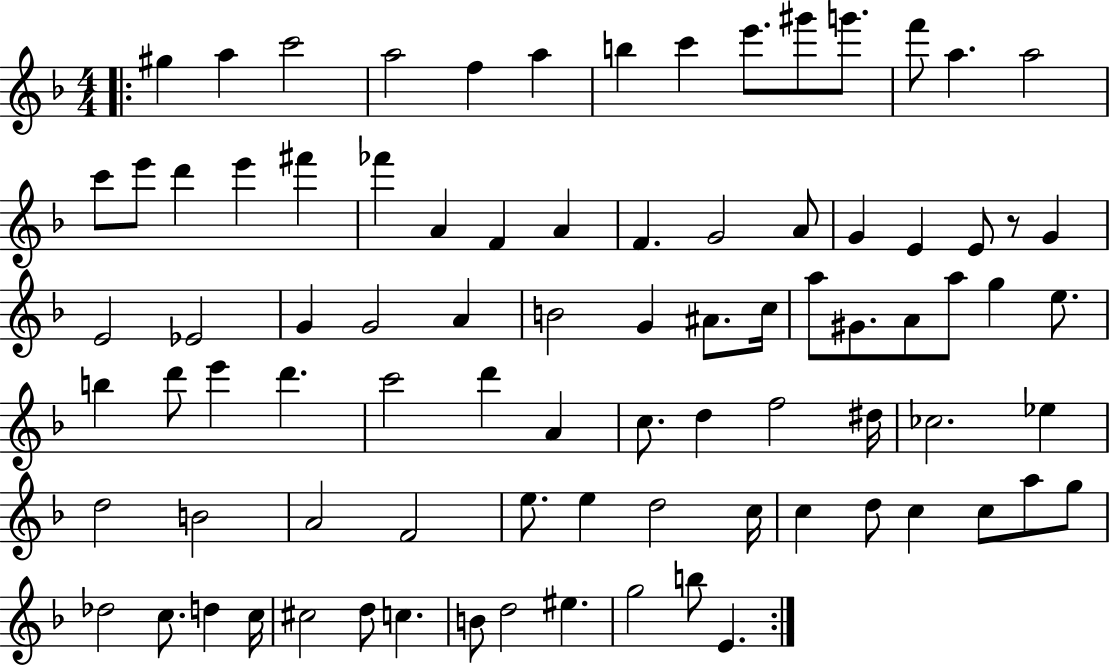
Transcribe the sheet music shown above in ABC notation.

X:1
T:
M:4/4
L:1/8
K:F
|: ^g2 a2 c'4 | a4 f2 a2 | =b2 c'2 e'3/2 ^g' =g'3/2 | f' a3 a4 |
c' e' d'2 e'2 ^f'2 | _f'2 A2 =F2 A2 | F3 G4 A | G2 E2 E z G2 |
E4 _E4 | G2 G4 A2 | =B4 G2 ^A3/2 c/2 | a ^G3/2 A a =g2 e3/2 |
=b2 d' e'2 d'3 | c'4 d'2 A2 | c3/2 d2 f4 ^d/2 | _c6 _e2 |
d4 =B4 | A4 F4 | e3/2 e2 d4 c/2 | c2 d c2 c a g |
_d4 c3/2 =d2 c/2 | ^c4 d =c3 | =B d4 ^e3 | g4 =b E3 :|